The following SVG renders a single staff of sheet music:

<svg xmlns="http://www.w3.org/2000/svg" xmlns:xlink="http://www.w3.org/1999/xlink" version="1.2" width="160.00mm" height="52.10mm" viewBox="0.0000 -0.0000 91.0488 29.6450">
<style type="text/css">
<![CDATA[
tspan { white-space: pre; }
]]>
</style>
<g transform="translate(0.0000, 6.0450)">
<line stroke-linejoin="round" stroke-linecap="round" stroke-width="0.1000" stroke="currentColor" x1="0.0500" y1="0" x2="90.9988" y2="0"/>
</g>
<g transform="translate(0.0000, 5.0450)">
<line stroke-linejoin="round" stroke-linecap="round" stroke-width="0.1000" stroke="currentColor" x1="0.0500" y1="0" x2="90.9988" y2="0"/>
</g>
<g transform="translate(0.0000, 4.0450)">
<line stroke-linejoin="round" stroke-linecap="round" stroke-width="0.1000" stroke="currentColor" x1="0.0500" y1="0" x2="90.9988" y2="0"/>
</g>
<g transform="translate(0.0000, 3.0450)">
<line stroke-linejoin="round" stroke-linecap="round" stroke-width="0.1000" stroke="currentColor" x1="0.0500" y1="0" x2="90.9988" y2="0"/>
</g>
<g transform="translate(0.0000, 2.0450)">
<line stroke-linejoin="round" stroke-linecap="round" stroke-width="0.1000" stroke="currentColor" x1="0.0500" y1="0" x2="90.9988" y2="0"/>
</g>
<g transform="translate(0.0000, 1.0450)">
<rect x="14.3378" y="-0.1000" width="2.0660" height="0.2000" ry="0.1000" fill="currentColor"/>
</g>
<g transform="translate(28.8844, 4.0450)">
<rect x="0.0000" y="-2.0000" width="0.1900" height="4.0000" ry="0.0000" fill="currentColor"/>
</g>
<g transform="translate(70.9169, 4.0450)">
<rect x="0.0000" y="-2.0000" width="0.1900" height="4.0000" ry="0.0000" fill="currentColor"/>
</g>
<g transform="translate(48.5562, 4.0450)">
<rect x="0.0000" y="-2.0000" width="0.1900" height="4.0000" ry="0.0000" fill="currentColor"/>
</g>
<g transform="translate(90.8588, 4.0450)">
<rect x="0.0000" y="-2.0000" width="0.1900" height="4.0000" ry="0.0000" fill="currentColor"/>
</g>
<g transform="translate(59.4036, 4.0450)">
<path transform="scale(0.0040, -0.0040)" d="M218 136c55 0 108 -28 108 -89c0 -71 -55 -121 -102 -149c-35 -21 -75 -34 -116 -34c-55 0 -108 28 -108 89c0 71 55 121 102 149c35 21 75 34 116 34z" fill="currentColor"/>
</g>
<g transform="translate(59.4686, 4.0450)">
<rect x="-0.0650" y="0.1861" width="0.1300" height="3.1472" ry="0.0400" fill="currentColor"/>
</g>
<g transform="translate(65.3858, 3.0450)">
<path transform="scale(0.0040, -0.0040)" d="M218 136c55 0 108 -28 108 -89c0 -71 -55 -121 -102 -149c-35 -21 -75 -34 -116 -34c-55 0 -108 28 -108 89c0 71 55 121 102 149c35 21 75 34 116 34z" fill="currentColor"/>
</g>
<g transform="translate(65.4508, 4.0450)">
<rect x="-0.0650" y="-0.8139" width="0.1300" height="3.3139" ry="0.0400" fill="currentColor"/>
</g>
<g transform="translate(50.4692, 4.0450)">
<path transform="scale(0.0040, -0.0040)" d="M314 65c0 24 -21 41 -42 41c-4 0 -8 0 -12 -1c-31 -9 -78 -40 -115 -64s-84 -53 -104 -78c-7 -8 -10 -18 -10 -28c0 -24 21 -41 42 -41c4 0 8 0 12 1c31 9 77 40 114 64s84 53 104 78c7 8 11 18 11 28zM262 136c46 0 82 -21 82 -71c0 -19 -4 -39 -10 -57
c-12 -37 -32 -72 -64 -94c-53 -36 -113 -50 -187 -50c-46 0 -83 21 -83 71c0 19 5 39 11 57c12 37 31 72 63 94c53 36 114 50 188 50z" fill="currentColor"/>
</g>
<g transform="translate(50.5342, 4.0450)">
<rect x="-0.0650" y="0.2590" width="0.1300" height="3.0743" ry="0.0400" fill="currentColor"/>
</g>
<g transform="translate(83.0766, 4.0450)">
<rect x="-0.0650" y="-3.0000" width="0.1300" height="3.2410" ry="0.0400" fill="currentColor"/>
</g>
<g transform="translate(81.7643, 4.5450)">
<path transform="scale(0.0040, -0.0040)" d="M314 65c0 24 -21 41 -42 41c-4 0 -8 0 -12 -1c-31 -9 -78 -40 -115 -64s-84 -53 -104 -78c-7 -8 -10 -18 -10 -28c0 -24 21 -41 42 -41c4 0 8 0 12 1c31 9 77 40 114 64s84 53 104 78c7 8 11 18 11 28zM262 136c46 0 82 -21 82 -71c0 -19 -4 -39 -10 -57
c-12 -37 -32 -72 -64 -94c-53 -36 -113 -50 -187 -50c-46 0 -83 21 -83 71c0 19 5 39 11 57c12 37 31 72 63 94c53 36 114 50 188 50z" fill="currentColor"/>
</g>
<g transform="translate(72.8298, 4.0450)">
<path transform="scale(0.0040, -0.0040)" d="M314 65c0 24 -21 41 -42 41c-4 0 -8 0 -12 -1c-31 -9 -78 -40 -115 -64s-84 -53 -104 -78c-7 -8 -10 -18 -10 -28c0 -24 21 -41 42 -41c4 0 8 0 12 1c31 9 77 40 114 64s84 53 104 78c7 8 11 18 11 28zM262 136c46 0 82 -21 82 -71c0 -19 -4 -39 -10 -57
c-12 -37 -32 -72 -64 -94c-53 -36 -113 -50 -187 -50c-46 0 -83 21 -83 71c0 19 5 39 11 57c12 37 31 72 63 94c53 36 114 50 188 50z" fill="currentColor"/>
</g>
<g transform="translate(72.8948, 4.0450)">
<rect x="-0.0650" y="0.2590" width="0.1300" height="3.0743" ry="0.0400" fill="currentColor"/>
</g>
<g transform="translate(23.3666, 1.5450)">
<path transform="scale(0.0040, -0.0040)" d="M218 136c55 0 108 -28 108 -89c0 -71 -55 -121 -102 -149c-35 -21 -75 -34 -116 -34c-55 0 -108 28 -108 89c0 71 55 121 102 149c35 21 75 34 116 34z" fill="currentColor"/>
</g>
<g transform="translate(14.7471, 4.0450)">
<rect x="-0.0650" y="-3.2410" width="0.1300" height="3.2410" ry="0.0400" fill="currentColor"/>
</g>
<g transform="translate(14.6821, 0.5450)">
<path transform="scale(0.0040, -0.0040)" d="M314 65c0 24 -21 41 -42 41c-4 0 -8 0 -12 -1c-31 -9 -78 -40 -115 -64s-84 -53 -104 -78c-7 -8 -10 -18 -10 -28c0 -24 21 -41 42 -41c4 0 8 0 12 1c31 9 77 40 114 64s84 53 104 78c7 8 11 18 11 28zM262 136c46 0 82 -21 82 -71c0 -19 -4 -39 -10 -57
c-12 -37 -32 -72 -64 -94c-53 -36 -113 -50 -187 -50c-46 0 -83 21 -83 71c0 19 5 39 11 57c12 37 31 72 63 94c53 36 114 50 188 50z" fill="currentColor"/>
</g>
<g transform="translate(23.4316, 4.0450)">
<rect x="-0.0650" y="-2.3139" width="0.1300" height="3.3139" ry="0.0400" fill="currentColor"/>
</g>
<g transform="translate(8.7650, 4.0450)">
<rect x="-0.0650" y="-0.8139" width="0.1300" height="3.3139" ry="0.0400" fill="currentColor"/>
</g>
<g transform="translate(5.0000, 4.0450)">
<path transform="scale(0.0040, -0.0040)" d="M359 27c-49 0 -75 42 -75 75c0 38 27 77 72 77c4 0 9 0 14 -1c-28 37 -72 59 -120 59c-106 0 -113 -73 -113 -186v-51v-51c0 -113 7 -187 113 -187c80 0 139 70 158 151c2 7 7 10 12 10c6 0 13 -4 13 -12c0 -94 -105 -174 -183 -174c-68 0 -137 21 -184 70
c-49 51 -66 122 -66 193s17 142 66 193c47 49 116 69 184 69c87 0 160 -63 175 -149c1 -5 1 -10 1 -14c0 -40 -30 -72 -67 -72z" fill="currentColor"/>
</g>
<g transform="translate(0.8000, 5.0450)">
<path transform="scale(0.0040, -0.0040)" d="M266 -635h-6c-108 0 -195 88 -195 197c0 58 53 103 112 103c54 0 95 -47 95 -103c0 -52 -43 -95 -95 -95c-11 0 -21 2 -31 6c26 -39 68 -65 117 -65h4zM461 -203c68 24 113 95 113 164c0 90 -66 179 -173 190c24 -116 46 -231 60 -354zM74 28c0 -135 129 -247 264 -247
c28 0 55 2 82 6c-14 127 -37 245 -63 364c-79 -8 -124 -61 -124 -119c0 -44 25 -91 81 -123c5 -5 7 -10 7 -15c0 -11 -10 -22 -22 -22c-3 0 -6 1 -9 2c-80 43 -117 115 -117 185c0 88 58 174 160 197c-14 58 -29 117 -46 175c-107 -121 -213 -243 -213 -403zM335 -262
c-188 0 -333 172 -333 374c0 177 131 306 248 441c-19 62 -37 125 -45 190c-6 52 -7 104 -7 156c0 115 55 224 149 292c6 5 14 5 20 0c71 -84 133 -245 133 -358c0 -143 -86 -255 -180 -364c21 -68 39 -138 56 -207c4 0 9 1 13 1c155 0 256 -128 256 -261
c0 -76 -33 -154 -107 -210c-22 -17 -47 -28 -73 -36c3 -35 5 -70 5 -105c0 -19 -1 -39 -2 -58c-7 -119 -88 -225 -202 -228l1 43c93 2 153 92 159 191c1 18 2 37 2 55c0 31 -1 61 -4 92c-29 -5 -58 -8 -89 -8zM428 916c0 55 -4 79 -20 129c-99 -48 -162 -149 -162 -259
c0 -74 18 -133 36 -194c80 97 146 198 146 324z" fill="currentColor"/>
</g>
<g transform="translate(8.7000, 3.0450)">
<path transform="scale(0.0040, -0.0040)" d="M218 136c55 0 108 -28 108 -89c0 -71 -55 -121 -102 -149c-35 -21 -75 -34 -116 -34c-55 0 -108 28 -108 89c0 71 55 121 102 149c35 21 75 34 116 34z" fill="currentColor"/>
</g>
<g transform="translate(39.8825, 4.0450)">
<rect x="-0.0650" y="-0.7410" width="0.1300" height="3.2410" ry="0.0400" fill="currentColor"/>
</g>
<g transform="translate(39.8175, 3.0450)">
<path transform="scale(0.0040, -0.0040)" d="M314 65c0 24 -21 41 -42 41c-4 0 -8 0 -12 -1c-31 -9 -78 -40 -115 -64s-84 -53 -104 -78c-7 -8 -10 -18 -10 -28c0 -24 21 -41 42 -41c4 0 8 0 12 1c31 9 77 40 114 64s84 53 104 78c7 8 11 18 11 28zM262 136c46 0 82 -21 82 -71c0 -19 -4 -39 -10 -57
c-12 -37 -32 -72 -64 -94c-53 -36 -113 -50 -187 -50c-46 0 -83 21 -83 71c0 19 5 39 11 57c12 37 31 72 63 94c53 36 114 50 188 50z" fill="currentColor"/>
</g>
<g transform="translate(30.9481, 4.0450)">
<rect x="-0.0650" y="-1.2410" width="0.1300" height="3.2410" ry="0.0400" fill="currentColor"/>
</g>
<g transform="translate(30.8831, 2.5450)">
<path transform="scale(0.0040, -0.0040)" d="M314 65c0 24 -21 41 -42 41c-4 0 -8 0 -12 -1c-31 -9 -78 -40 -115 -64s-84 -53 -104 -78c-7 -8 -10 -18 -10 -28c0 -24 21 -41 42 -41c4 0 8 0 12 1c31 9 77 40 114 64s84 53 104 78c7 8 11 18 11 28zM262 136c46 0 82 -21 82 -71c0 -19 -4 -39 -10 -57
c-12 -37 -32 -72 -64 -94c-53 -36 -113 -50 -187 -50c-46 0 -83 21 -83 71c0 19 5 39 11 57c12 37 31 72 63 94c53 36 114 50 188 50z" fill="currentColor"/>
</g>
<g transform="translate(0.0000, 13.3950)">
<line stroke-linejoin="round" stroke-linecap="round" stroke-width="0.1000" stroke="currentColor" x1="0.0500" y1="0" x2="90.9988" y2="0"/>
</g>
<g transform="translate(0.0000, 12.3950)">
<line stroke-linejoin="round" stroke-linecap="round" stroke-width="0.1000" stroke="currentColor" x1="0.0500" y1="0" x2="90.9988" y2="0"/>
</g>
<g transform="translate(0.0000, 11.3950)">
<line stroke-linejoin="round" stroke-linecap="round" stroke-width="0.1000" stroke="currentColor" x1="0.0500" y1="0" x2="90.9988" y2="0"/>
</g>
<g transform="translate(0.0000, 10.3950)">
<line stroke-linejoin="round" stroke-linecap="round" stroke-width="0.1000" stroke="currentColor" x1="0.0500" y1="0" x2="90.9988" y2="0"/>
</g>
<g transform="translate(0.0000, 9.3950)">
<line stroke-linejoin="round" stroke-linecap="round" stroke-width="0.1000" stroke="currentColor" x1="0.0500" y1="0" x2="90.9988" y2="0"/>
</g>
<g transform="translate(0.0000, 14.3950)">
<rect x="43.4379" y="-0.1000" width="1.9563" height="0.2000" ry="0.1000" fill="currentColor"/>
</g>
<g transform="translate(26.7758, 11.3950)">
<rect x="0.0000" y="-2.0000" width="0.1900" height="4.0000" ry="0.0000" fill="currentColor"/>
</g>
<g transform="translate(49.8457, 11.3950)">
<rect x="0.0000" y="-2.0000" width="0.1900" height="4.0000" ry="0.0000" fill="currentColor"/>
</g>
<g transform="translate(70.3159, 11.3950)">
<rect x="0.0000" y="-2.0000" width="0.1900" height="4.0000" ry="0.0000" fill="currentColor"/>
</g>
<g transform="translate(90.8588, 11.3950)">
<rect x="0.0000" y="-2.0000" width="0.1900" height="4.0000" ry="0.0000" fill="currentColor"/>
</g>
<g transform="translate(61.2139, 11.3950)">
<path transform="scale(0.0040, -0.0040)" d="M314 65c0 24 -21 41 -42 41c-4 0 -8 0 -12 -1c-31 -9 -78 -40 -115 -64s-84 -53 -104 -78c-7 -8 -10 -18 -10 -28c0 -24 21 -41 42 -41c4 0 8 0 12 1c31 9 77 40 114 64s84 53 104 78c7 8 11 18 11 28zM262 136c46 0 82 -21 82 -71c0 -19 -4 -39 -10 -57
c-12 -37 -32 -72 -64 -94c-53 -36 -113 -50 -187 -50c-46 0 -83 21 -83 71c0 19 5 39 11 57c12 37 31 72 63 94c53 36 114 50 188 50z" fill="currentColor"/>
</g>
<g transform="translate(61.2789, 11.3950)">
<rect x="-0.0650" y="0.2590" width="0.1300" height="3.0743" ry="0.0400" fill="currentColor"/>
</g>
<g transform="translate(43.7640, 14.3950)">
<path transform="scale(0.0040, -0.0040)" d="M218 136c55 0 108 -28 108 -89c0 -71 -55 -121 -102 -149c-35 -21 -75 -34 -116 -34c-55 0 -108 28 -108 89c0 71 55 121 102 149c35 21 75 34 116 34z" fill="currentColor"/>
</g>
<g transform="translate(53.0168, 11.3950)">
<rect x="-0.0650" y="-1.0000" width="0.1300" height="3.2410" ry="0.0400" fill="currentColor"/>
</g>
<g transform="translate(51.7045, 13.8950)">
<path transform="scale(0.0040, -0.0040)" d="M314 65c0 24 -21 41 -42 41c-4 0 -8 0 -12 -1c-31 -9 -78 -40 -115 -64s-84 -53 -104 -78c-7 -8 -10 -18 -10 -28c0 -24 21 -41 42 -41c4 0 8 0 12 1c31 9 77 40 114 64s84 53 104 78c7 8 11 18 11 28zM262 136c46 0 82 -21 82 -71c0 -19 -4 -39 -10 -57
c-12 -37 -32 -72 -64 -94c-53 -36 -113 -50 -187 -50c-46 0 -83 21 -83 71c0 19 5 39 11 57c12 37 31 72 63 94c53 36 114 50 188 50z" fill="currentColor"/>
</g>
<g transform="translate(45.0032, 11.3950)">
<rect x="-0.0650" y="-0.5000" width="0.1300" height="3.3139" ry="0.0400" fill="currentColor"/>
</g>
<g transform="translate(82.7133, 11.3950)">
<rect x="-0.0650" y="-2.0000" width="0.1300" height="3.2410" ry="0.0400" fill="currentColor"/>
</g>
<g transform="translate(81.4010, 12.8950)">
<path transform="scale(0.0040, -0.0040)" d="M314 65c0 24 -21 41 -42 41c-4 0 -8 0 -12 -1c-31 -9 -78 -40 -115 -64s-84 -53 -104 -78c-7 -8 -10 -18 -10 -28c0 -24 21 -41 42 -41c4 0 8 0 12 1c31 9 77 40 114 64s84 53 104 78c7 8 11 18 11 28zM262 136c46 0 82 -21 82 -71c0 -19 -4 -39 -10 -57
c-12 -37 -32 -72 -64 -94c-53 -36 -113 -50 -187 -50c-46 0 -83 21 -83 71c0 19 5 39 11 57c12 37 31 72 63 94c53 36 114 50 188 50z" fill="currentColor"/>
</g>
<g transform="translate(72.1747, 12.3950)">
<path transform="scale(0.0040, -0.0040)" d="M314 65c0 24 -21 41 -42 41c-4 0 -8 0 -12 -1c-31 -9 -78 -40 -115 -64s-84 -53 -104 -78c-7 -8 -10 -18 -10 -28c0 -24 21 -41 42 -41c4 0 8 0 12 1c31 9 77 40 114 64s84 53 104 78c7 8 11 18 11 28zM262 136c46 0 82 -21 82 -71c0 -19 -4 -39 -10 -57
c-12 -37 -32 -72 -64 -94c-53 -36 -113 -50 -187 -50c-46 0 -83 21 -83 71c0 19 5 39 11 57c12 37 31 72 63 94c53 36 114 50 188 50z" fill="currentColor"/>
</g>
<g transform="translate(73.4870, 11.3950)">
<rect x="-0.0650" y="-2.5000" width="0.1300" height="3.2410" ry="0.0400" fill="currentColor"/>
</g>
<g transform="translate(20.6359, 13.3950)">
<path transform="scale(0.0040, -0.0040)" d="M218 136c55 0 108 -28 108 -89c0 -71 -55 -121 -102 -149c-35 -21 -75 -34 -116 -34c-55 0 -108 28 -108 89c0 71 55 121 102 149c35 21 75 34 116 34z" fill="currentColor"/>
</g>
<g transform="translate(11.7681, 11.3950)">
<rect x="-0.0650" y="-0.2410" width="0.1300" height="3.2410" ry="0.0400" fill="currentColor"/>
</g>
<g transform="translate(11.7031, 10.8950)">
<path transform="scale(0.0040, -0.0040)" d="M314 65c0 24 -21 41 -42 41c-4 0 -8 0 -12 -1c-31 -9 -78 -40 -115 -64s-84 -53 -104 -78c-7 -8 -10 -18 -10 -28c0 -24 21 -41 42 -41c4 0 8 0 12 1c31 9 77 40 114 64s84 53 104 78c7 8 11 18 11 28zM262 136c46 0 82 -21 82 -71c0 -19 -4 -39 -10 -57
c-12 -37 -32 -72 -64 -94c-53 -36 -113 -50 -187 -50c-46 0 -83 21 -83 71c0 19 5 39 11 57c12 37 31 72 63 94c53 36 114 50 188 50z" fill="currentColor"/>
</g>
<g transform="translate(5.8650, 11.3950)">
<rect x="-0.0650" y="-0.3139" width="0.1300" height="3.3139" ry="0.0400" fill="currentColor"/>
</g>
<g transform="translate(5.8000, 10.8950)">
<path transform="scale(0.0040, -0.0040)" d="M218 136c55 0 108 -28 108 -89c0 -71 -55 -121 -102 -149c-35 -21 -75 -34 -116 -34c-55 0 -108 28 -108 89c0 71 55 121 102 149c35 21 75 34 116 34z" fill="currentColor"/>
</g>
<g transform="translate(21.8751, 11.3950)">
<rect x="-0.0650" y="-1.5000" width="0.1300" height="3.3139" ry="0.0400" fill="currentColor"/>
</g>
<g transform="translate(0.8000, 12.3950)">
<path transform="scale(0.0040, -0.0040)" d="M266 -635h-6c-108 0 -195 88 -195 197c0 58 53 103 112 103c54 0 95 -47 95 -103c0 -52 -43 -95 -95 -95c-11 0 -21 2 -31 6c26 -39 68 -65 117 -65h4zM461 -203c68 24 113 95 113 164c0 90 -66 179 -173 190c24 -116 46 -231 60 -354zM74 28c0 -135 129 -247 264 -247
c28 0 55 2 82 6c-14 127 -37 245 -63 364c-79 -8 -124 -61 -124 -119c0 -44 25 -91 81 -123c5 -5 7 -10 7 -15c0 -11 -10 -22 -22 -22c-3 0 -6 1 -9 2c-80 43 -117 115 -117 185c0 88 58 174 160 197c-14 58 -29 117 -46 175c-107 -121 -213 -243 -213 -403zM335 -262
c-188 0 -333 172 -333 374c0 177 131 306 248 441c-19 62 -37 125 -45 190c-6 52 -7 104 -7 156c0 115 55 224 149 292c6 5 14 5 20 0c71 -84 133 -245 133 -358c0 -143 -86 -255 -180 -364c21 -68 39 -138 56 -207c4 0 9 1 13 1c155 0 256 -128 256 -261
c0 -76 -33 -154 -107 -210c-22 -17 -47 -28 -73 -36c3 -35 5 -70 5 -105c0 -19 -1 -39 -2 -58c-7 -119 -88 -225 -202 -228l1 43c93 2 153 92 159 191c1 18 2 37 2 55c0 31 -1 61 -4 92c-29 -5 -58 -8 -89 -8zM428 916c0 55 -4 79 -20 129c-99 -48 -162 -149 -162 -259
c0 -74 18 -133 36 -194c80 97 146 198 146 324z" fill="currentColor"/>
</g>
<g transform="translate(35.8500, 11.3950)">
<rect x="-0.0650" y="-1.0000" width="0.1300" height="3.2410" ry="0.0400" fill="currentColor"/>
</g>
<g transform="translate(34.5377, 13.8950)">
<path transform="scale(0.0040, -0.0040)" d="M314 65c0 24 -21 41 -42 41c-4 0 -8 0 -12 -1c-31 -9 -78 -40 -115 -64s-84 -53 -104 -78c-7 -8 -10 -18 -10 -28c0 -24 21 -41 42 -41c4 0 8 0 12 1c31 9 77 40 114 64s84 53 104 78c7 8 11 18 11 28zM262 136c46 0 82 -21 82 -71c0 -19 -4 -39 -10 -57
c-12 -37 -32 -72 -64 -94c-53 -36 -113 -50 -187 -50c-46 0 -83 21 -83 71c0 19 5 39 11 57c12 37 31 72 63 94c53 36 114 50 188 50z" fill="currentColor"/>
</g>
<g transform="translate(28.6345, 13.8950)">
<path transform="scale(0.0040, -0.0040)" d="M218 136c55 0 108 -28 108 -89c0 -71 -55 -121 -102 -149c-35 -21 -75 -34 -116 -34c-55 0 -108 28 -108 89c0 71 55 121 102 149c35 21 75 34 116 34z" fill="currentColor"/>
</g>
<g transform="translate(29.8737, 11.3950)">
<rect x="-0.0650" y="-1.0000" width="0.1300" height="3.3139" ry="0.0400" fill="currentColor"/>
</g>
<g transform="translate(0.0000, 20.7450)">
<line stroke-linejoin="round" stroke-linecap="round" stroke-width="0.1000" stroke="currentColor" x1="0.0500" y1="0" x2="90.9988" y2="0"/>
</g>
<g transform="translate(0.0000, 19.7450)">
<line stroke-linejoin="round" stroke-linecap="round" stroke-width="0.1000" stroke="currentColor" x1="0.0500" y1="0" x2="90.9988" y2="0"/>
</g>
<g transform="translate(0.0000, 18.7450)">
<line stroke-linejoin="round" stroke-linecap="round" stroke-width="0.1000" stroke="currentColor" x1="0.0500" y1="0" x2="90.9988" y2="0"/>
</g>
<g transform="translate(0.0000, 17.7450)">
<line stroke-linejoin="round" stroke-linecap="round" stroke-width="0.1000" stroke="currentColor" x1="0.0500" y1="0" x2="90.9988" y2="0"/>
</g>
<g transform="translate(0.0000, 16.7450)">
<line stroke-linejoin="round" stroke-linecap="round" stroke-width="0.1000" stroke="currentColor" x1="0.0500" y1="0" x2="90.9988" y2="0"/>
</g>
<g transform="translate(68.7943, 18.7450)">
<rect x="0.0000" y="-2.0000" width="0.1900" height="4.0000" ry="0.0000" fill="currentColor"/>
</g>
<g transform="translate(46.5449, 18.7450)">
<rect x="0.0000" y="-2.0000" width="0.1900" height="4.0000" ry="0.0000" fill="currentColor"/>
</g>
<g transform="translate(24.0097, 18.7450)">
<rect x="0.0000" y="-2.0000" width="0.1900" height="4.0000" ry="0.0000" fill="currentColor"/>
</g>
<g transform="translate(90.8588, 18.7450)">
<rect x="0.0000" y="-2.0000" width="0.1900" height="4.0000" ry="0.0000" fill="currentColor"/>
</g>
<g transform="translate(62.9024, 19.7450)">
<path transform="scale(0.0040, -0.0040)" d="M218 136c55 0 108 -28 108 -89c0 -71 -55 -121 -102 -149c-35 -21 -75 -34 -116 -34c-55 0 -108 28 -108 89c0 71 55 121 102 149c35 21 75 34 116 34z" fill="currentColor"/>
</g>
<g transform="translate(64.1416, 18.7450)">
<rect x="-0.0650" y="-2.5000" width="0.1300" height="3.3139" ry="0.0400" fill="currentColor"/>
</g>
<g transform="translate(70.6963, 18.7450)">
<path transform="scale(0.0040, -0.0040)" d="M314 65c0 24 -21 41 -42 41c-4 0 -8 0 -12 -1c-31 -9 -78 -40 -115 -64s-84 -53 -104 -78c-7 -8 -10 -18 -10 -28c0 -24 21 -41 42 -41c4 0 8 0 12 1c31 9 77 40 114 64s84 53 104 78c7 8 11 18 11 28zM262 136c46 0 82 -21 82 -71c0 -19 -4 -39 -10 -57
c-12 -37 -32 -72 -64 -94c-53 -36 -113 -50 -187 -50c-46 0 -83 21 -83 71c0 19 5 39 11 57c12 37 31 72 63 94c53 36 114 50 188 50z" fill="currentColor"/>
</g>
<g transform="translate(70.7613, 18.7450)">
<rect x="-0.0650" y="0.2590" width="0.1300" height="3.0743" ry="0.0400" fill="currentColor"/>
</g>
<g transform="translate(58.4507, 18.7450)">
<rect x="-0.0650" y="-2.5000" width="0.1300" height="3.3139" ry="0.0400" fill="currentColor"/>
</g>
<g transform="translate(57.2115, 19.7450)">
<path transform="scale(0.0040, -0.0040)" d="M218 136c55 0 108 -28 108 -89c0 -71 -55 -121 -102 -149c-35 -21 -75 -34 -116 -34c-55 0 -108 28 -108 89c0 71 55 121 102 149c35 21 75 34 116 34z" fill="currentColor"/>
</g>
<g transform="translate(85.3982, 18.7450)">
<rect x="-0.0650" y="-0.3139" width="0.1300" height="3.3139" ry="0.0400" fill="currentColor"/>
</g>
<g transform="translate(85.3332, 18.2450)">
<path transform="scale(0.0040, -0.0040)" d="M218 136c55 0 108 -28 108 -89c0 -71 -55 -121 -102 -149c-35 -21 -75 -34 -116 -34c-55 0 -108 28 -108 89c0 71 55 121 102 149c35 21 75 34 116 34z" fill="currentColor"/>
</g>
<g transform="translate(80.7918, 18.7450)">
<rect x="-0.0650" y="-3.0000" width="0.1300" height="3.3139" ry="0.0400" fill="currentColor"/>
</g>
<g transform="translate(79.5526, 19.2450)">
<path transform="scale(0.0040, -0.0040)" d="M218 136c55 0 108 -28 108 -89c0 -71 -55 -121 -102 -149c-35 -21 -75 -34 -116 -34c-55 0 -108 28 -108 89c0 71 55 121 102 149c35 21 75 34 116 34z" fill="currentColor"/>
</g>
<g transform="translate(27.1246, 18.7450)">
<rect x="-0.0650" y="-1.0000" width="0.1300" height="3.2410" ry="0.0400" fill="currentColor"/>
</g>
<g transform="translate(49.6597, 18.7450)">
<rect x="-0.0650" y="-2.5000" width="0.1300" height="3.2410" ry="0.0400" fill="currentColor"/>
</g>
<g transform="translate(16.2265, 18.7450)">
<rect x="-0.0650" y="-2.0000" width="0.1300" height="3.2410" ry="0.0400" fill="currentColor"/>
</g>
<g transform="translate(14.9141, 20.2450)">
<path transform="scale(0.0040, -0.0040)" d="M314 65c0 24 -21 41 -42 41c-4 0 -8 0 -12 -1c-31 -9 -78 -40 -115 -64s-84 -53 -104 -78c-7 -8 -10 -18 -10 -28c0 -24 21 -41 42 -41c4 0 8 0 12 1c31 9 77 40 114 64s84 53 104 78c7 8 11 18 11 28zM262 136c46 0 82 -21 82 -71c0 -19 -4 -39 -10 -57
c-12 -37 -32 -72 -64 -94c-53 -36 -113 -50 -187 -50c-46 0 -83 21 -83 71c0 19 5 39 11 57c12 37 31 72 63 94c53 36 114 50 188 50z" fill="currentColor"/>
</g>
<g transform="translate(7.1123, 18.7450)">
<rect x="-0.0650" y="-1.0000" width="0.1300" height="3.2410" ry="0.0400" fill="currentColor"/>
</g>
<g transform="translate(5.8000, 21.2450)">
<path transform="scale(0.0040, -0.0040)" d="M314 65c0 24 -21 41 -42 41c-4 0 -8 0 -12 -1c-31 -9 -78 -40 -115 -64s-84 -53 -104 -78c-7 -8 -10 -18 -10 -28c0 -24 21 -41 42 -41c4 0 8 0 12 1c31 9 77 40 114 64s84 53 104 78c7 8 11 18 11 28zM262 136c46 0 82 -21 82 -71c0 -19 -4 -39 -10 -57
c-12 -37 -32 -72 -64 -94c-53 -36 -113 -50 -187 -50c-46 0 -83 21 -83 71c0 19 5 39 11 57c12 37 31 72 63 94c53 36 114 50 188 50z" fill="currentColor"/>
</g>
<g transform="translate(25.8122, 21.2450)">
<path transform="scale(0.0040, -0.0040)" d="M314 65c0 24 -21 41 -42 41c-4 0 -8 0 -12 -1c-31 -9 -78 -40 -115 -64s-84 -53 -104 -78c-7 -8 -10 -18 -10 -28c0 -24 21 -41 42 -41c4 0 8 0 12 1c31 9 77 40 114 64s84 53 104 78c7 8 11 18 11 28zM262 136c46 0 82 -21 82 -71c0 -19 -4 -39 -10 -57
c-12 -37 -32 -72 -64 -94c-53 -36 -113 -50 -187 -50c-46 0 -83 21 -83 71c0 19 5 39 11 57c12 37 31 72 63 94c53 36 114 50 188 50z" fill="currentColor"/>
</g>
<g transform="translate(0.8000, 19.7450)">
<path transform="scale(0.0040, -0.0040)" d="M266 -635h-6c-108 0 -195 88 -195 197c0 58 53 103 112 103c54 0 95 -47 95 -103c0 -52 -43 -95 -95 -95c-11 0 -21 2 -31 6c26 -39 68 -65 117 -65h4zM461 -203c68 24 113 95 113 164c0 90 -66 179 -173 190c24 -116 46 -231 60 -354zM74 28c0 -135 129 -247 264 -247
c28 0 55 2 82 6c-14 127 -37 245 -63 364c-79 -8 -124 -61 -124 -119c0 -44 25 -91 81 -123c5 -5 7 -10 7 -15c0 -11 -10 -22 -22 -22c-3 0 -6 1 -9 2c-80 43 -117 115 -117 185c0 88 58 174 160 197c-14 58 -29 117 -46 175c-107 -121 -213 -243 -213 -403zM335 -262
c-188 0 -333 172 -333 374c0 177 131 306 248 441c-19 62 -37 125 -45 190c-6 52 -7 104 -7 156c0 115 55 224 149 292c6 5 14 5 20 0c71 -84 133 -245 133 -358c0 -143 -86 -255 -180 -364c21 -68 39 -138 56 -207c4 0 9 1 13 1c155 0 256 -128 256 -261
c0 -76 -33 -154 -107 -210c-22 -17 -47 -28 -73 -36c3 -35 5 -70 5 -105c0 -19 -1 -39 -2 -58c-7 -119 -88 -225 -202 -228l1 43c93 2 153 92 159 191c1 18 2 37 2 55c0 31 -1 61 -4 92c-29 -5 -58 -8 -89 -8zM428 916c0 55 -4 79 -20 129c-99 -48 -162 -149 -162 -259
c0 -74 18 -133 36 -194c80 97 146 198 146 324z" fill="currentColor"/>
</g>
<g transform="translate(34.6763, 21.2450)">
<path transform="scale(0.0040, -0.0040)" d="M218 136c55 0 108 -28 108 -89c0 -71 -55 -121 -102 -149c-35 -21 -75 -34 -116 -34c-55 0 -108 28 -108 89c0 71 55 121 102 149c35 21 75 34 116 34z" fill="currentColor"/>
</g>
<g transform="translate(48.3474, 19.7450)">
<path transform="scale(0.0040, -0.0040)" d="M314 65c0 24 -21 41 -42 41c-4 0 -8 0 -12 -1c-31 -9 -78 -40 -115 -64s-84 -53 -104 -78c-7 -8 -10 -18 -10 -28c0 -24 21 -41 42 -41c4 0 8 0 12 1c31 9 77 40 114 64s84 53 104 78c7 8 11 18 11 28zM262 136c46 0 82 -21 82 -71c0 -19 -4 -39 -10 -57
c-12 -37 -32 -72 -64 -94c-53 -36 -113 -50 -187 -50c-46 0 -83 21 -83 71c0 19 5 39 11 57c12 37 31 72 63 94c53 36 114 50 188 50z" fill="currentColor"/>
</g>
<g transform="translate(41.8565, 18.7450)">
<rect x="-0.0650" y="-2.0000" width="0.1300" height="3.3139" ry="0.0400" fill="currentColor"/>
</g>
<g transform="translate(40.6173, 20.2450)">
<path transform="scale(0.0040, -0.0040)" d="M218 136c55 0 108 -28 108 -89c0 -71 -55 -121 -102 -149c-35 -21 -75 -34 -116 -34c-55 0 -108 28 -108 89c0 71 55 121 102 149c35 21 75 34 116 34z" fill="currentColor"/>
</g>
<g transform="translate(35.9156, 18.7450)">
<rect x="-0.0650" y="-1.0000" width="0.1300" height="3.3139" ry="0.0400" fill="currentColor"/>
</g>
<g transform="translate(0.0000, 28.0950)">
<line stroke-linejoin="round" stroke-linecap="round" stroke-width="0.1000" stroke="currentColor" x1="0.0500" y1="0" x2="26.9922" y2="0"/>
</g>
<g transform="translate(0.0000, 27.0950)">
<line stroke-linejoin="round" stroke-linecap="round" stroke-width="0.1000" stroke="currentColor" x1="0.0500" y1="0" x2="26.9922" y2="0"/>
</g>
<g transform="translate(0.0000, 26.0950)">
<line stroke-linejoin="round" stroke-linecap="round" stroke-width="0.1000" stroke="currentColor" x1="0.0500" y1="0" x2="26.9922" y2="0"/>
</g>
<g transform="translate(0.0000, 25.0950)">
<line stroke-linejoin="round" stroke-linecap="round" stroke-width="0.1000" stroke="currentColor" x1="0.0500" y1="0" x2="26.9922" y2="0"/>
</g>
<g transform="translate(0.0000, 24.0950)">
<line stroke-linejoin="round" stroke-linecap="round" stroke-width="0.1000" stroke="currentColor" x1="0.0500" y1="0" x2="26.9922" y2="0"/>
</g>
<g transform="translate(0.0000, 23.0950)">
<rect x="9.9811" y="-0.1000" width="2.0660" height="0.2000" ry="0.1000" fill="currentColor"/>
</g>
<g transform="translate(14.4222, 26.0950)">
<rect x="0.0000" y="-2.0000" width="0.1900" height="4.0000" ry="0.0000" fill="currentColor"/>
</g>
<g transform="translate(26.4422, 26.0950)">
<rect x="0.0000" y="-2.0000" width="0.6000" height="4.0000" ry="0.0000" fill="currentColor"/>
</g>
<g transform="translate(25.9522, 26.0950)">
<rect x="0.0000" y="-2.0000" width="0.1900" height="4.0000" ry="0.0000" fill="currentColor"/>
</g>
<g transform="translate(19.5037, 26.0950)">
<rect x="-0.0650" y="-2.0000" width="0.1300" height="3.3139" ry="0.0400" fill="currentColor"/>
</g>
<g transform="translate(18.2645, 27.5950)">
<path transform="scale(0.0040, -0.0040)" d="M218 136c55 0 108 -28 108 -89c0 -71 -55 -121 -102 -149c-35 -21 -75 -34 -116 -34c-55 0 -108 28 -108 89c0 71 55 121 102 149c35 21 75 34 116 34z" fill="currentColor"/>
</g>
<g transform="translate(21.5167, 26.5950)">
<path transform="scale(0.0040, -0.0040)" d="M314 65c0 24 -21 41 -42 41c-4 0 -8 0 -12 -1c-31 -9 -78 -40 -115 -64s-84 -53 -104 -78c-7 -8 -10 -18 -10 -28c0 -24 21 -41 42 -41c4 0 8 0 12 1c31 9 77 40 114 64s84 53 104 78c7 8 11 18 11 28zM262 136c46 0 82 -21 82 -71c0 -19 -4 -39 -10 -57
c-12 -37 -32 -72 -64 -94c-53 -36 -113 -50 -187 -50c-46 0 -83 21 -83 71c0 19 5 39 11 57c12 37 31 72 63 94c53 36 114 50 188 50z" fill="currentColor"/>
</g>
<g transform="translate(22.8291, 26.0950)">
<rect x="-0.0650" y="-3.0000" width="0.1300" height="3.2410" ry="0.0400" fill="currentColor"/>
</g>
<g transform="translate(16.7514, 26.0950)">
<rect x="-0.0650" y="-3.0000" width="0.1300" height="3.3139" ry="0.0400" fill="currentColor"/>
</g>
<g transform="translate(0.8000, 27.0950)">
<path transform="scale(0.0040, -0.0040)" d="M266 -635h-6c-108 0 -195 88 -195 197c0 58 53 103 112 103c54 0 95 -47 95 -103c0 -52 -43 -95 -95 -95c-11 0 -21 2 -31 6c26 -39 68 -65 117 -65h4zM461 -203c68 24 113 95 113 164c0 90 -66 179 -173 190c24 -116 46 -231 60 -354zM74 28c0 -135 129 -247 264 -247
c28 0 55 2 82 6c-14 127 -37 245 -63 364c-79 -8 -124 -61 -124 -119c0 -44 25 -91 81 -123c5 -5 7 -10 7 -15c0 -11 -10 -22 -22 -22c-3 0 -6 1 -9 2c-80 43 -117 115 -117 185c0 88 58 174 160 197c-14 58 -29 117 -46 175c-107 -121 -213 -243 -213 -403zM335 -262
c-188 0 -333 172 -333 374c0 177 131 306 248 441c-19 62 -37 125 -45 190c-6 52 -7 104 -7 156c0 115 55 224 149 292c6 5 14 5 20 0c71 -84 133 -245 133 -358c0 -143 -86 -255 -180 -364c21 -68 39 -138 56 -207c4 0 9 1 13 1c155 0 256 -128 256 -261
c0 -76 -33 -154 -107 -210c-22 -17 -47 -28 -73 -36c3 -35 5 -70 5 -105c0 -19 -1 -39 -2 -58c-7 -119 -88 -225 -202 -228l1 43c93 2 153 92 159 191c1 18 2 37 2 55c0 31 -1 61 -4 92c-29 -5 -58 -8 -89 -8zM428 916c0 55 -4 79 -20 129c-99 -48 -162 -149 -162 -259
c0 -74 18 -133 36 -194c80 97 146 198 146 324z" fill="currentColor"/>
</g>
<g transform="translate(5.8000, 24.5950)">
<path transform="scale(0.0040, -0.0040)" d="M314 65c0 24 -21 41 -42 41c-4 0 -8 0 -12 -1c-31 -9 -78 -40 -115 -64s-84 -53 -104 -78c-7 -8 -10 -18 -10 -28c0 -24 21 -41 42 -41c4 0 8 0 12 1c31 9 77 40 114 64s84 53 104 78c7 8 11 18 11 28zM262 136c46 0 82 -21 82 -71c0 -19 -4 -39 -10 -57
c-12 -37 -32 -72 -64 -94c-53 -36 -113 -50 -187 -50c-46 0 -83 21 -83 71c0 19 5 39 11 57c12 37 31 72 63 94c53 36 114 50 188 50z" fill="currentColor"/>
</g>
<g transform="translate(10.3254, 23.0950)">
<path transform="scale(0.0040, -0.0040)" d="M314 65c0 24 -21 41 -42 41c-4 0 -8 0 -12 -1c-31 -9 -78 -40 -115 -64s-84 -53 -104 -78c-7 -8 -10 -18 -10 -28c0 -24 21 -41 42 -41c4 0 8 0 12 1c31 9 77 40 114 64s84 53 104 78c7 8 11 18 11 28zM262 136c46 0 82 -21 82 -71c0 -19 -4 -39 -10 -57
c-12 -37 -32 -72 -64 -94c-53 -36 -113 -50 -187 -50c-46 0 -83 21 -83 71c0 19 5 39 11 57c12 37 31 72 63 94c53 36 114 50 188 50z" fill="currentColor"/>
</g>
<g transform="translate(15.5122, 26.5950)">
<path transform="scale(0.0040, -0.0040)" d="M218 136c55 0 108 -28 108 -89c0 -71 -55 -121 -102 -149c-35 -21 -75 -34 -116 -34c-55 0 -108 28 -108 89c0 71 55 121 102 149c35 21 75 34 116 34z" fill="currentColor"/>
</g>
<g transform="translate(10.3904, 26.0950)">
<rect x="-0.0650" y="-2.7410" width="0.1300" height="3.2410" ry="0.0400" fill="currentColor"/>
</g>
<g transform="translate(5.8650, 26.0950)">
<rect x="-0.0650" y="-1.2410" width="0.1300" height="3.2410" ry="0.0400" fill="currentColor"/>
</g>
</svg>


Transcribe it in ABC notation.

X:1
T:
M:C
L:1/8
K:C
d2 b4 g2 | e4 d4 | B4 B2 d2 | B4 A4 |
c2 c4 E2 | D2 D4 C2 | D4 B4 | G4 F4 |
D4 F4 | D4 D2 F2 | G4 G2 G2 | B4 A2 c2 |
e4 a4 | A2 F2 A4 |]